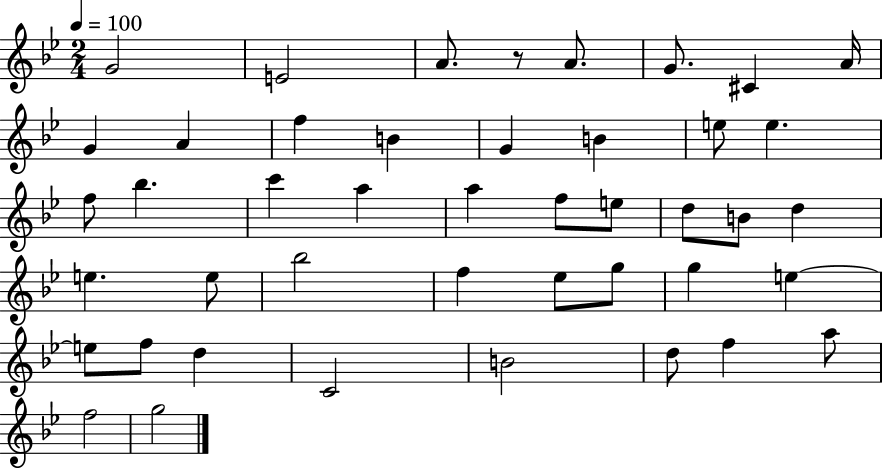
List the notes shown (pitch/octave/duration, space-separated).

G4/h E4/h A4/e. R/e A4/e. G4/e. C#4/q A4/s G4/q A4/q F5/q B4/q G4/q B4/q E5/e E5/q. F5/e Bb5/q. C6/q A5/q A5/q F5/e E5/e D5/e B4/e D5/q E5/q. E5/e Bb5/h F5/q Eb5/e G5/e G5/q E5/q E5/e F5/e D5/q C4/h B4/h D5/e F5/q A5/e F5/h G5/h